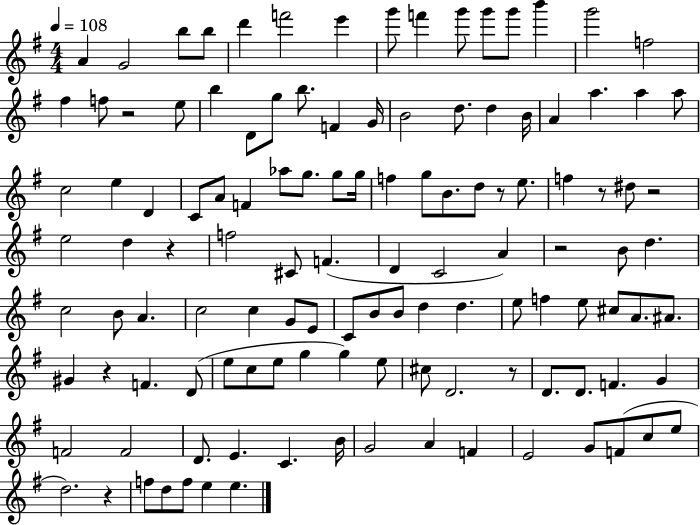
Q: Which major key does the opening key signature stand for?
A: G major